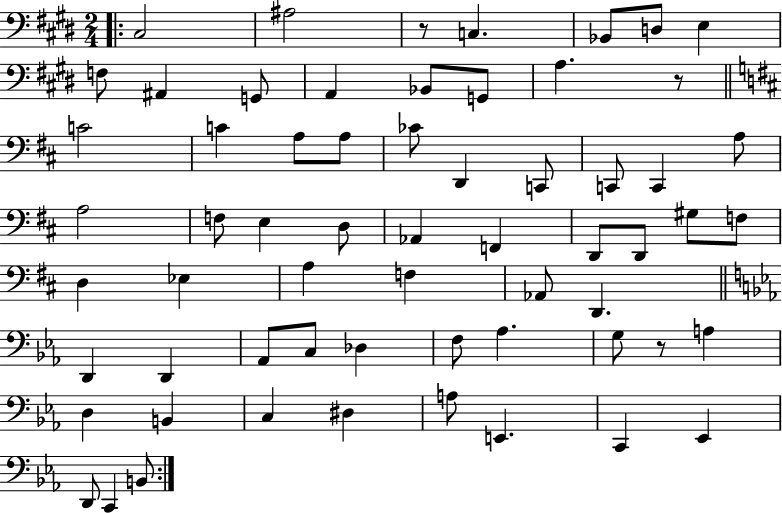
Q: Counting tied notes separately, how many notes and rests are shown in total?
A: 62